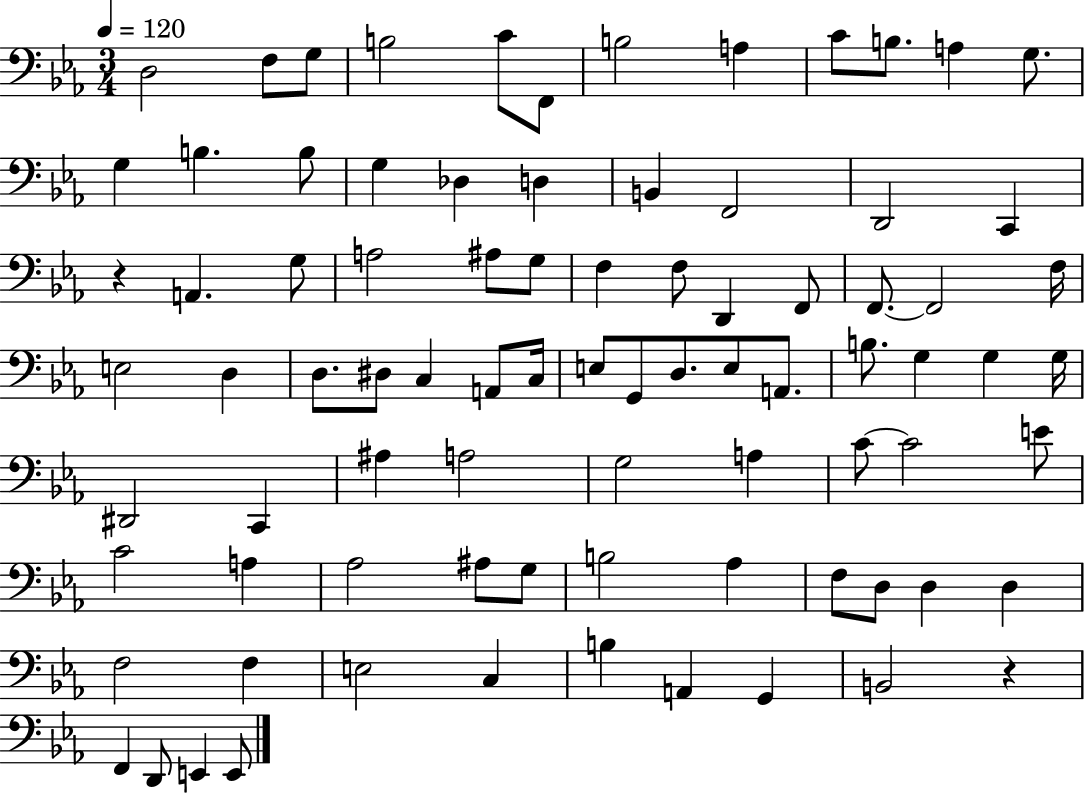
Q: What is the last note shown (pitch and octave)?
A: E2